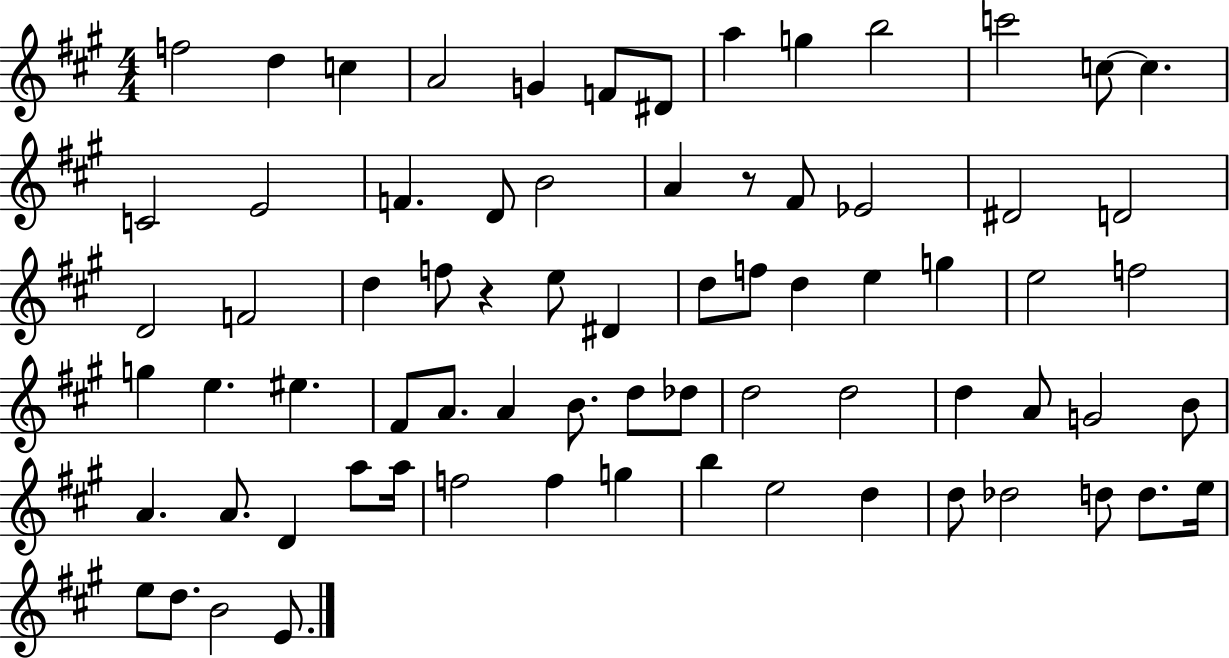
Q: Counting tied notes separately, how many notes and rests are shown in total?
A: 73